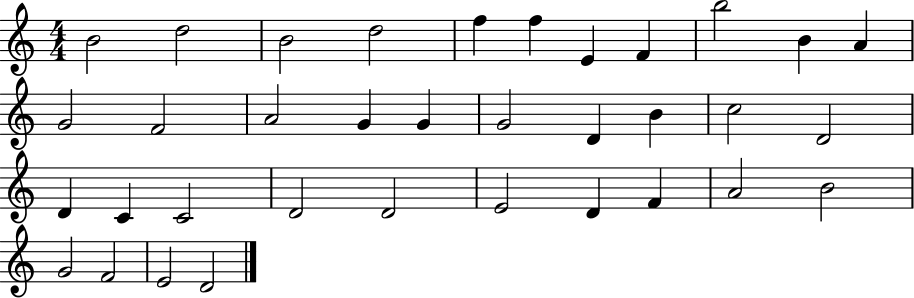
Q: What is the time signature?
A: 4/4